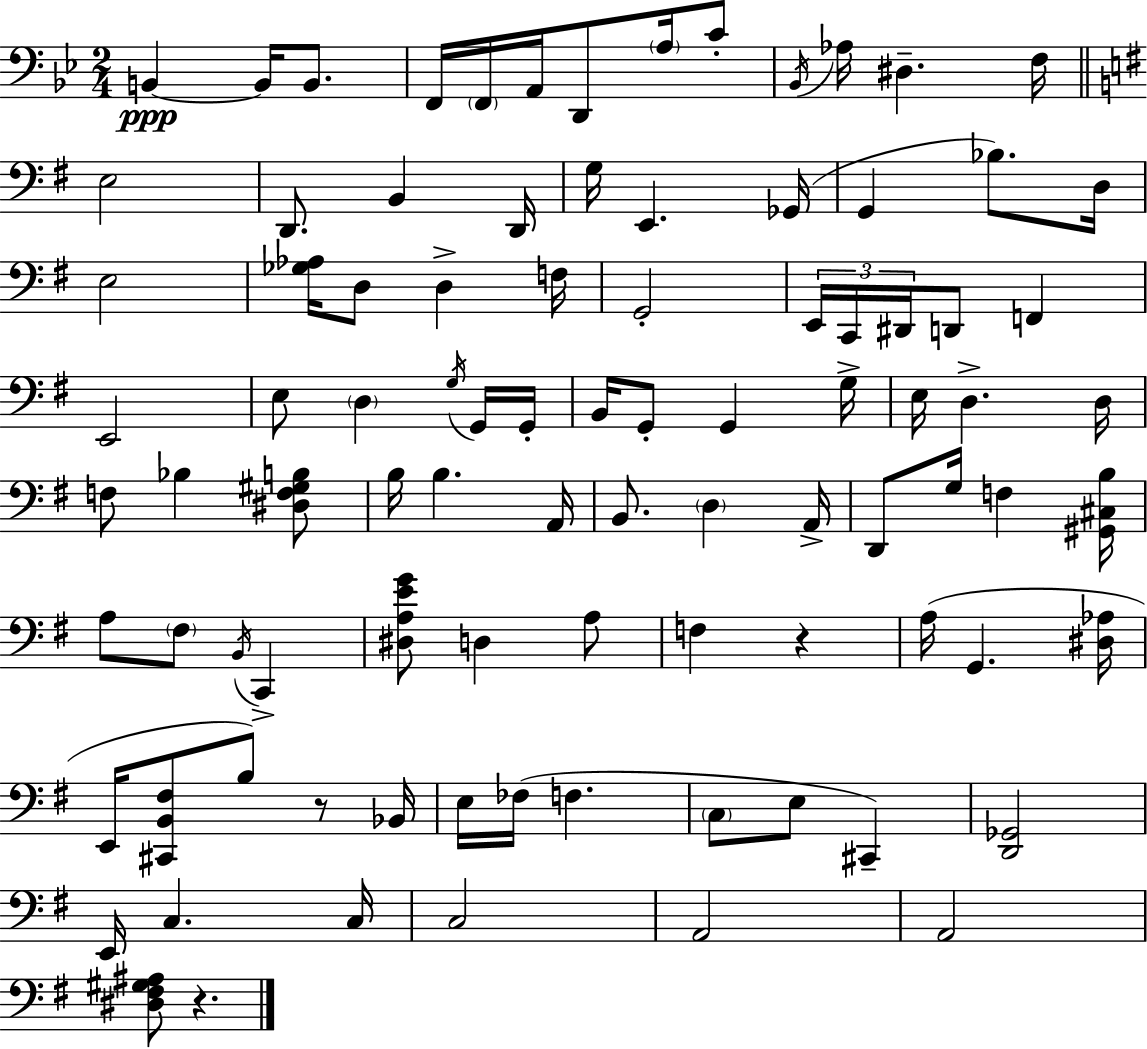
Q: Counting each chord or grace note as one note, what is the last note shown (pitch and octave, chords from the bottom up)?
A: [D#3,F#3,G#3,A#3]